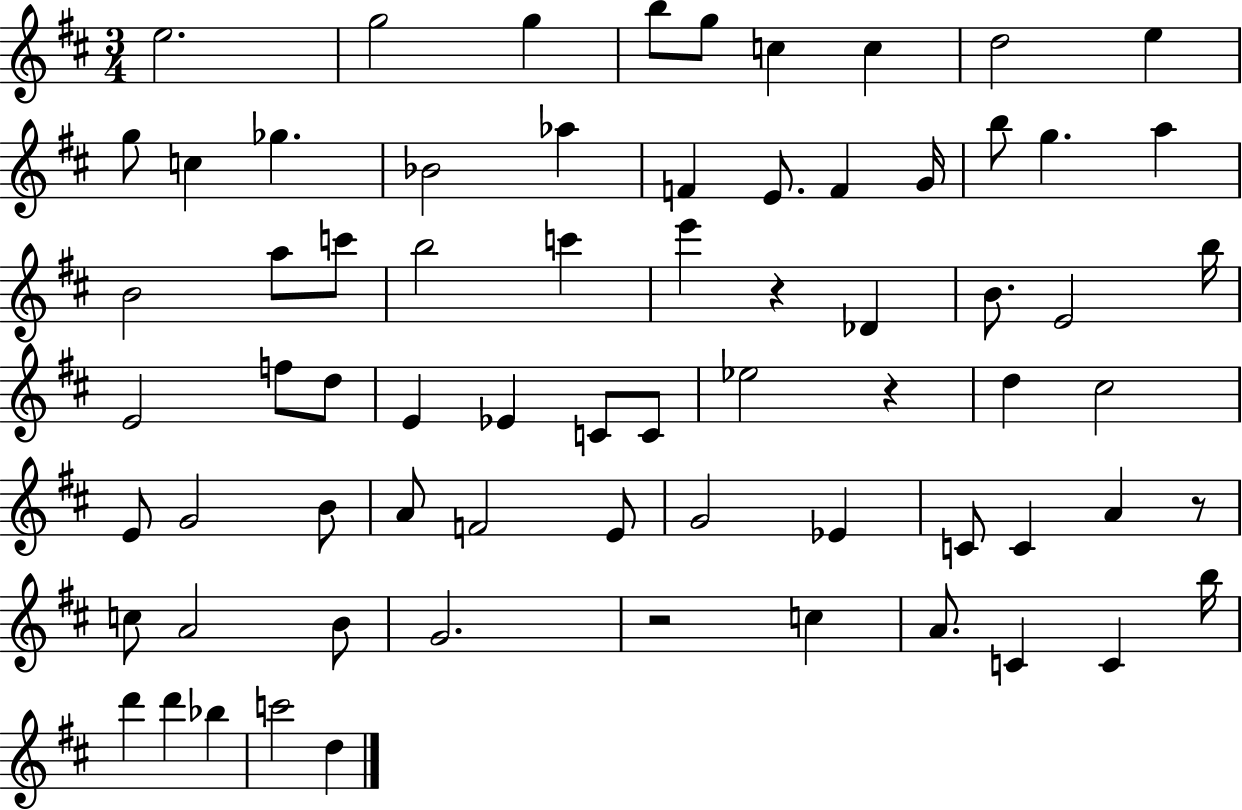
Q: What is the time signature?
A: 3/4